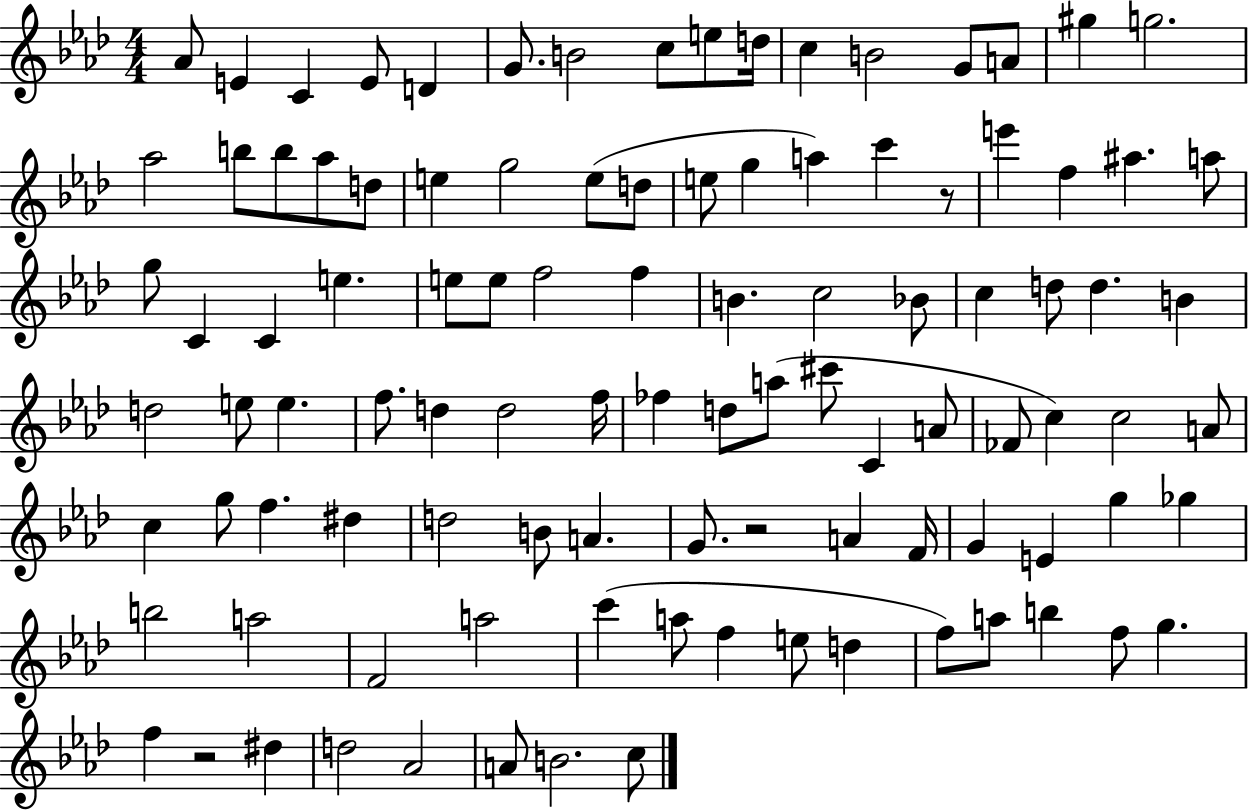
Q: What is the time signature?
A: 4/4